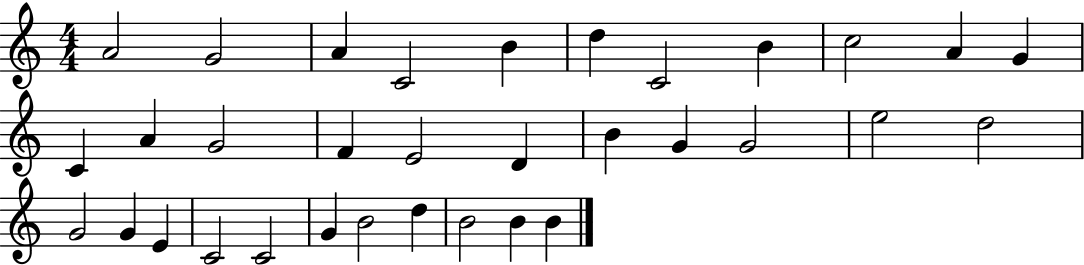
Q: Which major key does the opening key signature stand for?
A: C major